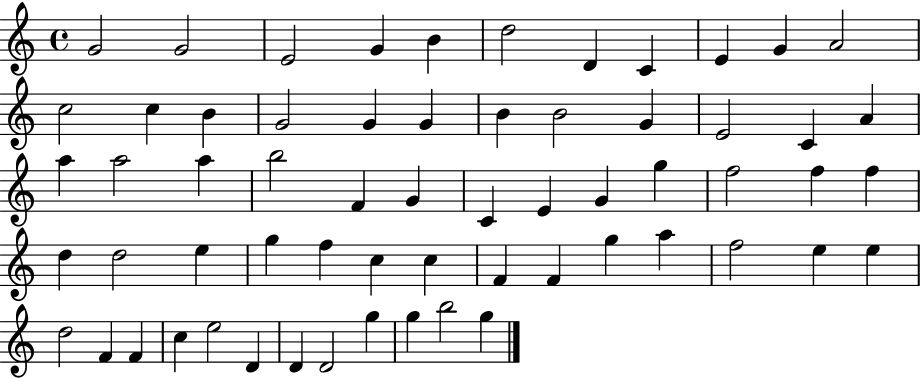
G4/h G4/h E4/h G4/q B4/q D5/h D4/q C4/q E4/q G4/q A4/h C5/h C5/q B4/q G4/h G4/q G4/q B4/q B4/h G4/q E4/h C4/q A4/q A5/q A5/h A5/q B5/h F4/q G4/q C4/q E4/q G4/q G5/q F5/h F5/q F5/q D5/q D5/h E5/q G5/q F5/q C5/q C5/q F4/q F4/q G5/q A5/q F5/h E5/q E5/q D5/h F4/q F4/q C5/q E5/h D4/q D4/q D4/h G5/q G5/q B5/h G5/q